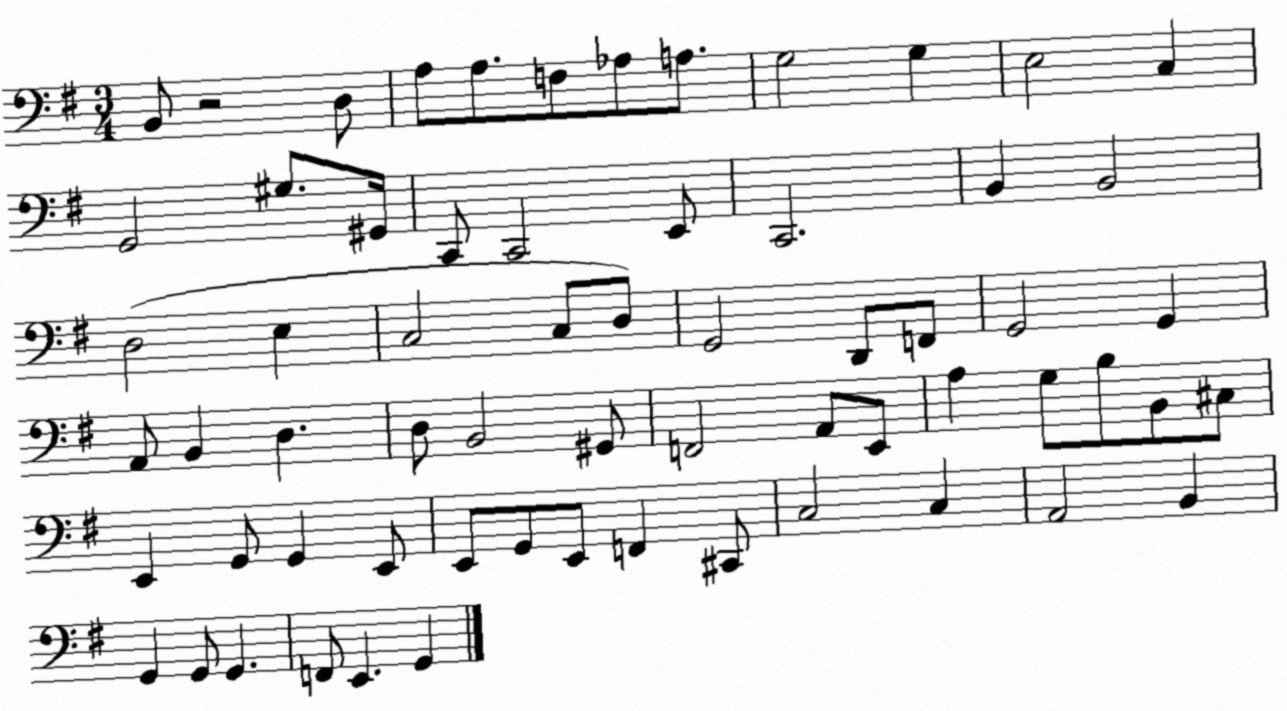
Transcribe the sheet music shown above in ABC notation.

X:1
T:
M:3/4
L:1/8
K:G clef=bass
B,, z4 D, | A, A,3/2 =F, _A, =A,3/2 | G,4 G,2 | E,4 C,2 |
G,,4 ^G,3/2 ^G,,/2 | C,, C,,4 E,, | C,,6 | B,,2 B,,4 |
(D,4 E,2 | C,4 C, D,) | G,,4 D,, =F,, | G,,4 G,,2 |
A,, B,,2 D,3 | D, B,,4 ^G,, | =F,,4 A,, E,, | A,2 G, B, B,, ^C, |
E,,2 G,, G,,2 E,, | E,, G,, E,, =F,,2 ^C,, | C,4 C,2 | A,,4 B,,2 |
G,,2 G,, G,,3 | =F,, E,,3 G,,2 |]